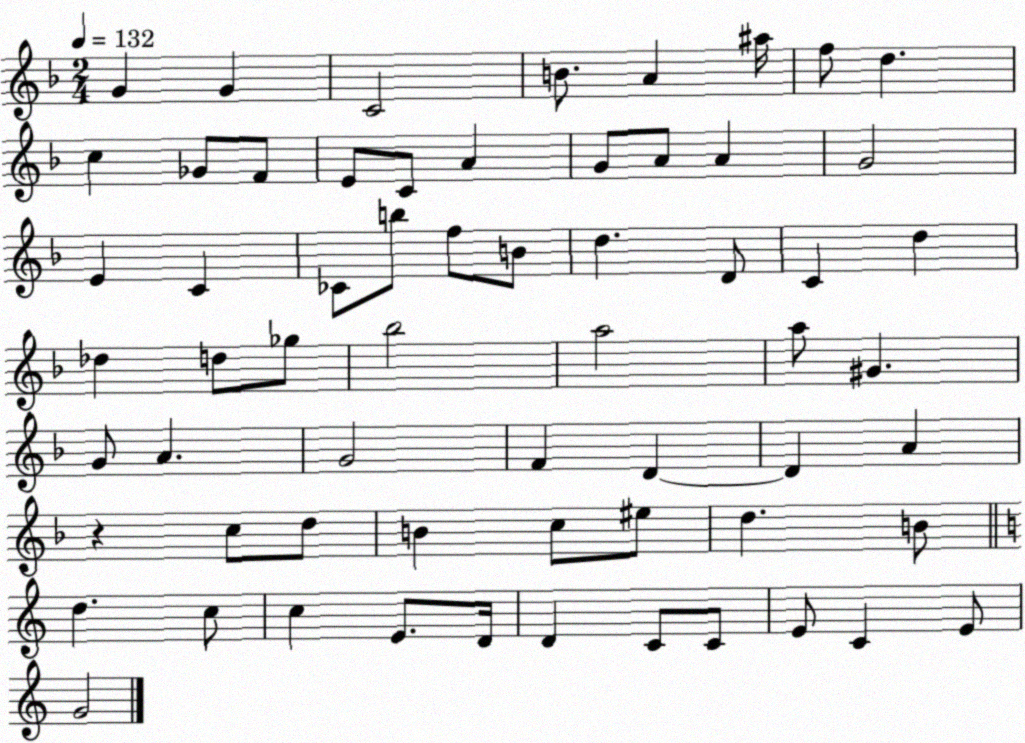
X:1
T:
M:2/4
L:1/8
Q:1/4=132
K:F
G2 G2 | C4 | =B3/2 A2 ^a/2 | f d3 |
c2 _G F | E C A2 | G A A2 | G4 |
E2 C2 | _C =b f =B | d3 D | C2 d2 |
_d2 =d _g | b4 | a4 | a ^G3 |
G A3 | G4 | F2 D2- | D2 A2 |
z2 c d | =B2 c ^e | d3 =B ||
K:C
d3 c | c2 E3/2 D/2 | D2 C C | E C2 E |
G4 |]